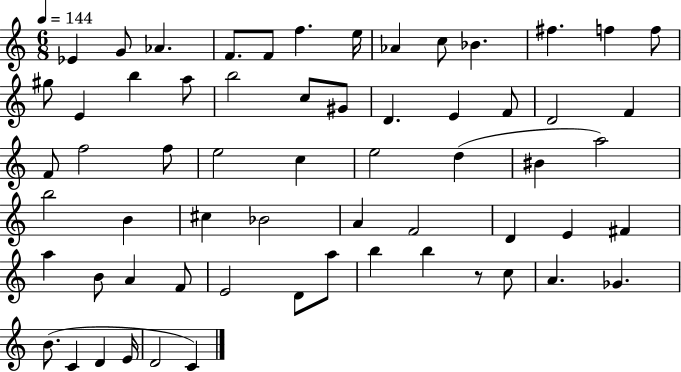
X:1
T:
M:6/8
L:1/8
Q:1/4=144
K:C
_E2 G _A3 | F3/2 F f3 e/2 | _A2 c _B3 | ^f3 =f2 =f |
^g E2 b2 a | b4 c ^G | D3 E2 F | D4 F2 |
F f4 f | e4 c2 | e4 (d2 | ^B2 a4) |
b4 B2 | ^c2 _B4 | A2 F4 | D2 E2 ^F2 |
a2 B A2 F | E4 D a | b2 b2 z c | A3 _G3 |
(B3/2 C2 D2 E/2 | D4 C2) |]